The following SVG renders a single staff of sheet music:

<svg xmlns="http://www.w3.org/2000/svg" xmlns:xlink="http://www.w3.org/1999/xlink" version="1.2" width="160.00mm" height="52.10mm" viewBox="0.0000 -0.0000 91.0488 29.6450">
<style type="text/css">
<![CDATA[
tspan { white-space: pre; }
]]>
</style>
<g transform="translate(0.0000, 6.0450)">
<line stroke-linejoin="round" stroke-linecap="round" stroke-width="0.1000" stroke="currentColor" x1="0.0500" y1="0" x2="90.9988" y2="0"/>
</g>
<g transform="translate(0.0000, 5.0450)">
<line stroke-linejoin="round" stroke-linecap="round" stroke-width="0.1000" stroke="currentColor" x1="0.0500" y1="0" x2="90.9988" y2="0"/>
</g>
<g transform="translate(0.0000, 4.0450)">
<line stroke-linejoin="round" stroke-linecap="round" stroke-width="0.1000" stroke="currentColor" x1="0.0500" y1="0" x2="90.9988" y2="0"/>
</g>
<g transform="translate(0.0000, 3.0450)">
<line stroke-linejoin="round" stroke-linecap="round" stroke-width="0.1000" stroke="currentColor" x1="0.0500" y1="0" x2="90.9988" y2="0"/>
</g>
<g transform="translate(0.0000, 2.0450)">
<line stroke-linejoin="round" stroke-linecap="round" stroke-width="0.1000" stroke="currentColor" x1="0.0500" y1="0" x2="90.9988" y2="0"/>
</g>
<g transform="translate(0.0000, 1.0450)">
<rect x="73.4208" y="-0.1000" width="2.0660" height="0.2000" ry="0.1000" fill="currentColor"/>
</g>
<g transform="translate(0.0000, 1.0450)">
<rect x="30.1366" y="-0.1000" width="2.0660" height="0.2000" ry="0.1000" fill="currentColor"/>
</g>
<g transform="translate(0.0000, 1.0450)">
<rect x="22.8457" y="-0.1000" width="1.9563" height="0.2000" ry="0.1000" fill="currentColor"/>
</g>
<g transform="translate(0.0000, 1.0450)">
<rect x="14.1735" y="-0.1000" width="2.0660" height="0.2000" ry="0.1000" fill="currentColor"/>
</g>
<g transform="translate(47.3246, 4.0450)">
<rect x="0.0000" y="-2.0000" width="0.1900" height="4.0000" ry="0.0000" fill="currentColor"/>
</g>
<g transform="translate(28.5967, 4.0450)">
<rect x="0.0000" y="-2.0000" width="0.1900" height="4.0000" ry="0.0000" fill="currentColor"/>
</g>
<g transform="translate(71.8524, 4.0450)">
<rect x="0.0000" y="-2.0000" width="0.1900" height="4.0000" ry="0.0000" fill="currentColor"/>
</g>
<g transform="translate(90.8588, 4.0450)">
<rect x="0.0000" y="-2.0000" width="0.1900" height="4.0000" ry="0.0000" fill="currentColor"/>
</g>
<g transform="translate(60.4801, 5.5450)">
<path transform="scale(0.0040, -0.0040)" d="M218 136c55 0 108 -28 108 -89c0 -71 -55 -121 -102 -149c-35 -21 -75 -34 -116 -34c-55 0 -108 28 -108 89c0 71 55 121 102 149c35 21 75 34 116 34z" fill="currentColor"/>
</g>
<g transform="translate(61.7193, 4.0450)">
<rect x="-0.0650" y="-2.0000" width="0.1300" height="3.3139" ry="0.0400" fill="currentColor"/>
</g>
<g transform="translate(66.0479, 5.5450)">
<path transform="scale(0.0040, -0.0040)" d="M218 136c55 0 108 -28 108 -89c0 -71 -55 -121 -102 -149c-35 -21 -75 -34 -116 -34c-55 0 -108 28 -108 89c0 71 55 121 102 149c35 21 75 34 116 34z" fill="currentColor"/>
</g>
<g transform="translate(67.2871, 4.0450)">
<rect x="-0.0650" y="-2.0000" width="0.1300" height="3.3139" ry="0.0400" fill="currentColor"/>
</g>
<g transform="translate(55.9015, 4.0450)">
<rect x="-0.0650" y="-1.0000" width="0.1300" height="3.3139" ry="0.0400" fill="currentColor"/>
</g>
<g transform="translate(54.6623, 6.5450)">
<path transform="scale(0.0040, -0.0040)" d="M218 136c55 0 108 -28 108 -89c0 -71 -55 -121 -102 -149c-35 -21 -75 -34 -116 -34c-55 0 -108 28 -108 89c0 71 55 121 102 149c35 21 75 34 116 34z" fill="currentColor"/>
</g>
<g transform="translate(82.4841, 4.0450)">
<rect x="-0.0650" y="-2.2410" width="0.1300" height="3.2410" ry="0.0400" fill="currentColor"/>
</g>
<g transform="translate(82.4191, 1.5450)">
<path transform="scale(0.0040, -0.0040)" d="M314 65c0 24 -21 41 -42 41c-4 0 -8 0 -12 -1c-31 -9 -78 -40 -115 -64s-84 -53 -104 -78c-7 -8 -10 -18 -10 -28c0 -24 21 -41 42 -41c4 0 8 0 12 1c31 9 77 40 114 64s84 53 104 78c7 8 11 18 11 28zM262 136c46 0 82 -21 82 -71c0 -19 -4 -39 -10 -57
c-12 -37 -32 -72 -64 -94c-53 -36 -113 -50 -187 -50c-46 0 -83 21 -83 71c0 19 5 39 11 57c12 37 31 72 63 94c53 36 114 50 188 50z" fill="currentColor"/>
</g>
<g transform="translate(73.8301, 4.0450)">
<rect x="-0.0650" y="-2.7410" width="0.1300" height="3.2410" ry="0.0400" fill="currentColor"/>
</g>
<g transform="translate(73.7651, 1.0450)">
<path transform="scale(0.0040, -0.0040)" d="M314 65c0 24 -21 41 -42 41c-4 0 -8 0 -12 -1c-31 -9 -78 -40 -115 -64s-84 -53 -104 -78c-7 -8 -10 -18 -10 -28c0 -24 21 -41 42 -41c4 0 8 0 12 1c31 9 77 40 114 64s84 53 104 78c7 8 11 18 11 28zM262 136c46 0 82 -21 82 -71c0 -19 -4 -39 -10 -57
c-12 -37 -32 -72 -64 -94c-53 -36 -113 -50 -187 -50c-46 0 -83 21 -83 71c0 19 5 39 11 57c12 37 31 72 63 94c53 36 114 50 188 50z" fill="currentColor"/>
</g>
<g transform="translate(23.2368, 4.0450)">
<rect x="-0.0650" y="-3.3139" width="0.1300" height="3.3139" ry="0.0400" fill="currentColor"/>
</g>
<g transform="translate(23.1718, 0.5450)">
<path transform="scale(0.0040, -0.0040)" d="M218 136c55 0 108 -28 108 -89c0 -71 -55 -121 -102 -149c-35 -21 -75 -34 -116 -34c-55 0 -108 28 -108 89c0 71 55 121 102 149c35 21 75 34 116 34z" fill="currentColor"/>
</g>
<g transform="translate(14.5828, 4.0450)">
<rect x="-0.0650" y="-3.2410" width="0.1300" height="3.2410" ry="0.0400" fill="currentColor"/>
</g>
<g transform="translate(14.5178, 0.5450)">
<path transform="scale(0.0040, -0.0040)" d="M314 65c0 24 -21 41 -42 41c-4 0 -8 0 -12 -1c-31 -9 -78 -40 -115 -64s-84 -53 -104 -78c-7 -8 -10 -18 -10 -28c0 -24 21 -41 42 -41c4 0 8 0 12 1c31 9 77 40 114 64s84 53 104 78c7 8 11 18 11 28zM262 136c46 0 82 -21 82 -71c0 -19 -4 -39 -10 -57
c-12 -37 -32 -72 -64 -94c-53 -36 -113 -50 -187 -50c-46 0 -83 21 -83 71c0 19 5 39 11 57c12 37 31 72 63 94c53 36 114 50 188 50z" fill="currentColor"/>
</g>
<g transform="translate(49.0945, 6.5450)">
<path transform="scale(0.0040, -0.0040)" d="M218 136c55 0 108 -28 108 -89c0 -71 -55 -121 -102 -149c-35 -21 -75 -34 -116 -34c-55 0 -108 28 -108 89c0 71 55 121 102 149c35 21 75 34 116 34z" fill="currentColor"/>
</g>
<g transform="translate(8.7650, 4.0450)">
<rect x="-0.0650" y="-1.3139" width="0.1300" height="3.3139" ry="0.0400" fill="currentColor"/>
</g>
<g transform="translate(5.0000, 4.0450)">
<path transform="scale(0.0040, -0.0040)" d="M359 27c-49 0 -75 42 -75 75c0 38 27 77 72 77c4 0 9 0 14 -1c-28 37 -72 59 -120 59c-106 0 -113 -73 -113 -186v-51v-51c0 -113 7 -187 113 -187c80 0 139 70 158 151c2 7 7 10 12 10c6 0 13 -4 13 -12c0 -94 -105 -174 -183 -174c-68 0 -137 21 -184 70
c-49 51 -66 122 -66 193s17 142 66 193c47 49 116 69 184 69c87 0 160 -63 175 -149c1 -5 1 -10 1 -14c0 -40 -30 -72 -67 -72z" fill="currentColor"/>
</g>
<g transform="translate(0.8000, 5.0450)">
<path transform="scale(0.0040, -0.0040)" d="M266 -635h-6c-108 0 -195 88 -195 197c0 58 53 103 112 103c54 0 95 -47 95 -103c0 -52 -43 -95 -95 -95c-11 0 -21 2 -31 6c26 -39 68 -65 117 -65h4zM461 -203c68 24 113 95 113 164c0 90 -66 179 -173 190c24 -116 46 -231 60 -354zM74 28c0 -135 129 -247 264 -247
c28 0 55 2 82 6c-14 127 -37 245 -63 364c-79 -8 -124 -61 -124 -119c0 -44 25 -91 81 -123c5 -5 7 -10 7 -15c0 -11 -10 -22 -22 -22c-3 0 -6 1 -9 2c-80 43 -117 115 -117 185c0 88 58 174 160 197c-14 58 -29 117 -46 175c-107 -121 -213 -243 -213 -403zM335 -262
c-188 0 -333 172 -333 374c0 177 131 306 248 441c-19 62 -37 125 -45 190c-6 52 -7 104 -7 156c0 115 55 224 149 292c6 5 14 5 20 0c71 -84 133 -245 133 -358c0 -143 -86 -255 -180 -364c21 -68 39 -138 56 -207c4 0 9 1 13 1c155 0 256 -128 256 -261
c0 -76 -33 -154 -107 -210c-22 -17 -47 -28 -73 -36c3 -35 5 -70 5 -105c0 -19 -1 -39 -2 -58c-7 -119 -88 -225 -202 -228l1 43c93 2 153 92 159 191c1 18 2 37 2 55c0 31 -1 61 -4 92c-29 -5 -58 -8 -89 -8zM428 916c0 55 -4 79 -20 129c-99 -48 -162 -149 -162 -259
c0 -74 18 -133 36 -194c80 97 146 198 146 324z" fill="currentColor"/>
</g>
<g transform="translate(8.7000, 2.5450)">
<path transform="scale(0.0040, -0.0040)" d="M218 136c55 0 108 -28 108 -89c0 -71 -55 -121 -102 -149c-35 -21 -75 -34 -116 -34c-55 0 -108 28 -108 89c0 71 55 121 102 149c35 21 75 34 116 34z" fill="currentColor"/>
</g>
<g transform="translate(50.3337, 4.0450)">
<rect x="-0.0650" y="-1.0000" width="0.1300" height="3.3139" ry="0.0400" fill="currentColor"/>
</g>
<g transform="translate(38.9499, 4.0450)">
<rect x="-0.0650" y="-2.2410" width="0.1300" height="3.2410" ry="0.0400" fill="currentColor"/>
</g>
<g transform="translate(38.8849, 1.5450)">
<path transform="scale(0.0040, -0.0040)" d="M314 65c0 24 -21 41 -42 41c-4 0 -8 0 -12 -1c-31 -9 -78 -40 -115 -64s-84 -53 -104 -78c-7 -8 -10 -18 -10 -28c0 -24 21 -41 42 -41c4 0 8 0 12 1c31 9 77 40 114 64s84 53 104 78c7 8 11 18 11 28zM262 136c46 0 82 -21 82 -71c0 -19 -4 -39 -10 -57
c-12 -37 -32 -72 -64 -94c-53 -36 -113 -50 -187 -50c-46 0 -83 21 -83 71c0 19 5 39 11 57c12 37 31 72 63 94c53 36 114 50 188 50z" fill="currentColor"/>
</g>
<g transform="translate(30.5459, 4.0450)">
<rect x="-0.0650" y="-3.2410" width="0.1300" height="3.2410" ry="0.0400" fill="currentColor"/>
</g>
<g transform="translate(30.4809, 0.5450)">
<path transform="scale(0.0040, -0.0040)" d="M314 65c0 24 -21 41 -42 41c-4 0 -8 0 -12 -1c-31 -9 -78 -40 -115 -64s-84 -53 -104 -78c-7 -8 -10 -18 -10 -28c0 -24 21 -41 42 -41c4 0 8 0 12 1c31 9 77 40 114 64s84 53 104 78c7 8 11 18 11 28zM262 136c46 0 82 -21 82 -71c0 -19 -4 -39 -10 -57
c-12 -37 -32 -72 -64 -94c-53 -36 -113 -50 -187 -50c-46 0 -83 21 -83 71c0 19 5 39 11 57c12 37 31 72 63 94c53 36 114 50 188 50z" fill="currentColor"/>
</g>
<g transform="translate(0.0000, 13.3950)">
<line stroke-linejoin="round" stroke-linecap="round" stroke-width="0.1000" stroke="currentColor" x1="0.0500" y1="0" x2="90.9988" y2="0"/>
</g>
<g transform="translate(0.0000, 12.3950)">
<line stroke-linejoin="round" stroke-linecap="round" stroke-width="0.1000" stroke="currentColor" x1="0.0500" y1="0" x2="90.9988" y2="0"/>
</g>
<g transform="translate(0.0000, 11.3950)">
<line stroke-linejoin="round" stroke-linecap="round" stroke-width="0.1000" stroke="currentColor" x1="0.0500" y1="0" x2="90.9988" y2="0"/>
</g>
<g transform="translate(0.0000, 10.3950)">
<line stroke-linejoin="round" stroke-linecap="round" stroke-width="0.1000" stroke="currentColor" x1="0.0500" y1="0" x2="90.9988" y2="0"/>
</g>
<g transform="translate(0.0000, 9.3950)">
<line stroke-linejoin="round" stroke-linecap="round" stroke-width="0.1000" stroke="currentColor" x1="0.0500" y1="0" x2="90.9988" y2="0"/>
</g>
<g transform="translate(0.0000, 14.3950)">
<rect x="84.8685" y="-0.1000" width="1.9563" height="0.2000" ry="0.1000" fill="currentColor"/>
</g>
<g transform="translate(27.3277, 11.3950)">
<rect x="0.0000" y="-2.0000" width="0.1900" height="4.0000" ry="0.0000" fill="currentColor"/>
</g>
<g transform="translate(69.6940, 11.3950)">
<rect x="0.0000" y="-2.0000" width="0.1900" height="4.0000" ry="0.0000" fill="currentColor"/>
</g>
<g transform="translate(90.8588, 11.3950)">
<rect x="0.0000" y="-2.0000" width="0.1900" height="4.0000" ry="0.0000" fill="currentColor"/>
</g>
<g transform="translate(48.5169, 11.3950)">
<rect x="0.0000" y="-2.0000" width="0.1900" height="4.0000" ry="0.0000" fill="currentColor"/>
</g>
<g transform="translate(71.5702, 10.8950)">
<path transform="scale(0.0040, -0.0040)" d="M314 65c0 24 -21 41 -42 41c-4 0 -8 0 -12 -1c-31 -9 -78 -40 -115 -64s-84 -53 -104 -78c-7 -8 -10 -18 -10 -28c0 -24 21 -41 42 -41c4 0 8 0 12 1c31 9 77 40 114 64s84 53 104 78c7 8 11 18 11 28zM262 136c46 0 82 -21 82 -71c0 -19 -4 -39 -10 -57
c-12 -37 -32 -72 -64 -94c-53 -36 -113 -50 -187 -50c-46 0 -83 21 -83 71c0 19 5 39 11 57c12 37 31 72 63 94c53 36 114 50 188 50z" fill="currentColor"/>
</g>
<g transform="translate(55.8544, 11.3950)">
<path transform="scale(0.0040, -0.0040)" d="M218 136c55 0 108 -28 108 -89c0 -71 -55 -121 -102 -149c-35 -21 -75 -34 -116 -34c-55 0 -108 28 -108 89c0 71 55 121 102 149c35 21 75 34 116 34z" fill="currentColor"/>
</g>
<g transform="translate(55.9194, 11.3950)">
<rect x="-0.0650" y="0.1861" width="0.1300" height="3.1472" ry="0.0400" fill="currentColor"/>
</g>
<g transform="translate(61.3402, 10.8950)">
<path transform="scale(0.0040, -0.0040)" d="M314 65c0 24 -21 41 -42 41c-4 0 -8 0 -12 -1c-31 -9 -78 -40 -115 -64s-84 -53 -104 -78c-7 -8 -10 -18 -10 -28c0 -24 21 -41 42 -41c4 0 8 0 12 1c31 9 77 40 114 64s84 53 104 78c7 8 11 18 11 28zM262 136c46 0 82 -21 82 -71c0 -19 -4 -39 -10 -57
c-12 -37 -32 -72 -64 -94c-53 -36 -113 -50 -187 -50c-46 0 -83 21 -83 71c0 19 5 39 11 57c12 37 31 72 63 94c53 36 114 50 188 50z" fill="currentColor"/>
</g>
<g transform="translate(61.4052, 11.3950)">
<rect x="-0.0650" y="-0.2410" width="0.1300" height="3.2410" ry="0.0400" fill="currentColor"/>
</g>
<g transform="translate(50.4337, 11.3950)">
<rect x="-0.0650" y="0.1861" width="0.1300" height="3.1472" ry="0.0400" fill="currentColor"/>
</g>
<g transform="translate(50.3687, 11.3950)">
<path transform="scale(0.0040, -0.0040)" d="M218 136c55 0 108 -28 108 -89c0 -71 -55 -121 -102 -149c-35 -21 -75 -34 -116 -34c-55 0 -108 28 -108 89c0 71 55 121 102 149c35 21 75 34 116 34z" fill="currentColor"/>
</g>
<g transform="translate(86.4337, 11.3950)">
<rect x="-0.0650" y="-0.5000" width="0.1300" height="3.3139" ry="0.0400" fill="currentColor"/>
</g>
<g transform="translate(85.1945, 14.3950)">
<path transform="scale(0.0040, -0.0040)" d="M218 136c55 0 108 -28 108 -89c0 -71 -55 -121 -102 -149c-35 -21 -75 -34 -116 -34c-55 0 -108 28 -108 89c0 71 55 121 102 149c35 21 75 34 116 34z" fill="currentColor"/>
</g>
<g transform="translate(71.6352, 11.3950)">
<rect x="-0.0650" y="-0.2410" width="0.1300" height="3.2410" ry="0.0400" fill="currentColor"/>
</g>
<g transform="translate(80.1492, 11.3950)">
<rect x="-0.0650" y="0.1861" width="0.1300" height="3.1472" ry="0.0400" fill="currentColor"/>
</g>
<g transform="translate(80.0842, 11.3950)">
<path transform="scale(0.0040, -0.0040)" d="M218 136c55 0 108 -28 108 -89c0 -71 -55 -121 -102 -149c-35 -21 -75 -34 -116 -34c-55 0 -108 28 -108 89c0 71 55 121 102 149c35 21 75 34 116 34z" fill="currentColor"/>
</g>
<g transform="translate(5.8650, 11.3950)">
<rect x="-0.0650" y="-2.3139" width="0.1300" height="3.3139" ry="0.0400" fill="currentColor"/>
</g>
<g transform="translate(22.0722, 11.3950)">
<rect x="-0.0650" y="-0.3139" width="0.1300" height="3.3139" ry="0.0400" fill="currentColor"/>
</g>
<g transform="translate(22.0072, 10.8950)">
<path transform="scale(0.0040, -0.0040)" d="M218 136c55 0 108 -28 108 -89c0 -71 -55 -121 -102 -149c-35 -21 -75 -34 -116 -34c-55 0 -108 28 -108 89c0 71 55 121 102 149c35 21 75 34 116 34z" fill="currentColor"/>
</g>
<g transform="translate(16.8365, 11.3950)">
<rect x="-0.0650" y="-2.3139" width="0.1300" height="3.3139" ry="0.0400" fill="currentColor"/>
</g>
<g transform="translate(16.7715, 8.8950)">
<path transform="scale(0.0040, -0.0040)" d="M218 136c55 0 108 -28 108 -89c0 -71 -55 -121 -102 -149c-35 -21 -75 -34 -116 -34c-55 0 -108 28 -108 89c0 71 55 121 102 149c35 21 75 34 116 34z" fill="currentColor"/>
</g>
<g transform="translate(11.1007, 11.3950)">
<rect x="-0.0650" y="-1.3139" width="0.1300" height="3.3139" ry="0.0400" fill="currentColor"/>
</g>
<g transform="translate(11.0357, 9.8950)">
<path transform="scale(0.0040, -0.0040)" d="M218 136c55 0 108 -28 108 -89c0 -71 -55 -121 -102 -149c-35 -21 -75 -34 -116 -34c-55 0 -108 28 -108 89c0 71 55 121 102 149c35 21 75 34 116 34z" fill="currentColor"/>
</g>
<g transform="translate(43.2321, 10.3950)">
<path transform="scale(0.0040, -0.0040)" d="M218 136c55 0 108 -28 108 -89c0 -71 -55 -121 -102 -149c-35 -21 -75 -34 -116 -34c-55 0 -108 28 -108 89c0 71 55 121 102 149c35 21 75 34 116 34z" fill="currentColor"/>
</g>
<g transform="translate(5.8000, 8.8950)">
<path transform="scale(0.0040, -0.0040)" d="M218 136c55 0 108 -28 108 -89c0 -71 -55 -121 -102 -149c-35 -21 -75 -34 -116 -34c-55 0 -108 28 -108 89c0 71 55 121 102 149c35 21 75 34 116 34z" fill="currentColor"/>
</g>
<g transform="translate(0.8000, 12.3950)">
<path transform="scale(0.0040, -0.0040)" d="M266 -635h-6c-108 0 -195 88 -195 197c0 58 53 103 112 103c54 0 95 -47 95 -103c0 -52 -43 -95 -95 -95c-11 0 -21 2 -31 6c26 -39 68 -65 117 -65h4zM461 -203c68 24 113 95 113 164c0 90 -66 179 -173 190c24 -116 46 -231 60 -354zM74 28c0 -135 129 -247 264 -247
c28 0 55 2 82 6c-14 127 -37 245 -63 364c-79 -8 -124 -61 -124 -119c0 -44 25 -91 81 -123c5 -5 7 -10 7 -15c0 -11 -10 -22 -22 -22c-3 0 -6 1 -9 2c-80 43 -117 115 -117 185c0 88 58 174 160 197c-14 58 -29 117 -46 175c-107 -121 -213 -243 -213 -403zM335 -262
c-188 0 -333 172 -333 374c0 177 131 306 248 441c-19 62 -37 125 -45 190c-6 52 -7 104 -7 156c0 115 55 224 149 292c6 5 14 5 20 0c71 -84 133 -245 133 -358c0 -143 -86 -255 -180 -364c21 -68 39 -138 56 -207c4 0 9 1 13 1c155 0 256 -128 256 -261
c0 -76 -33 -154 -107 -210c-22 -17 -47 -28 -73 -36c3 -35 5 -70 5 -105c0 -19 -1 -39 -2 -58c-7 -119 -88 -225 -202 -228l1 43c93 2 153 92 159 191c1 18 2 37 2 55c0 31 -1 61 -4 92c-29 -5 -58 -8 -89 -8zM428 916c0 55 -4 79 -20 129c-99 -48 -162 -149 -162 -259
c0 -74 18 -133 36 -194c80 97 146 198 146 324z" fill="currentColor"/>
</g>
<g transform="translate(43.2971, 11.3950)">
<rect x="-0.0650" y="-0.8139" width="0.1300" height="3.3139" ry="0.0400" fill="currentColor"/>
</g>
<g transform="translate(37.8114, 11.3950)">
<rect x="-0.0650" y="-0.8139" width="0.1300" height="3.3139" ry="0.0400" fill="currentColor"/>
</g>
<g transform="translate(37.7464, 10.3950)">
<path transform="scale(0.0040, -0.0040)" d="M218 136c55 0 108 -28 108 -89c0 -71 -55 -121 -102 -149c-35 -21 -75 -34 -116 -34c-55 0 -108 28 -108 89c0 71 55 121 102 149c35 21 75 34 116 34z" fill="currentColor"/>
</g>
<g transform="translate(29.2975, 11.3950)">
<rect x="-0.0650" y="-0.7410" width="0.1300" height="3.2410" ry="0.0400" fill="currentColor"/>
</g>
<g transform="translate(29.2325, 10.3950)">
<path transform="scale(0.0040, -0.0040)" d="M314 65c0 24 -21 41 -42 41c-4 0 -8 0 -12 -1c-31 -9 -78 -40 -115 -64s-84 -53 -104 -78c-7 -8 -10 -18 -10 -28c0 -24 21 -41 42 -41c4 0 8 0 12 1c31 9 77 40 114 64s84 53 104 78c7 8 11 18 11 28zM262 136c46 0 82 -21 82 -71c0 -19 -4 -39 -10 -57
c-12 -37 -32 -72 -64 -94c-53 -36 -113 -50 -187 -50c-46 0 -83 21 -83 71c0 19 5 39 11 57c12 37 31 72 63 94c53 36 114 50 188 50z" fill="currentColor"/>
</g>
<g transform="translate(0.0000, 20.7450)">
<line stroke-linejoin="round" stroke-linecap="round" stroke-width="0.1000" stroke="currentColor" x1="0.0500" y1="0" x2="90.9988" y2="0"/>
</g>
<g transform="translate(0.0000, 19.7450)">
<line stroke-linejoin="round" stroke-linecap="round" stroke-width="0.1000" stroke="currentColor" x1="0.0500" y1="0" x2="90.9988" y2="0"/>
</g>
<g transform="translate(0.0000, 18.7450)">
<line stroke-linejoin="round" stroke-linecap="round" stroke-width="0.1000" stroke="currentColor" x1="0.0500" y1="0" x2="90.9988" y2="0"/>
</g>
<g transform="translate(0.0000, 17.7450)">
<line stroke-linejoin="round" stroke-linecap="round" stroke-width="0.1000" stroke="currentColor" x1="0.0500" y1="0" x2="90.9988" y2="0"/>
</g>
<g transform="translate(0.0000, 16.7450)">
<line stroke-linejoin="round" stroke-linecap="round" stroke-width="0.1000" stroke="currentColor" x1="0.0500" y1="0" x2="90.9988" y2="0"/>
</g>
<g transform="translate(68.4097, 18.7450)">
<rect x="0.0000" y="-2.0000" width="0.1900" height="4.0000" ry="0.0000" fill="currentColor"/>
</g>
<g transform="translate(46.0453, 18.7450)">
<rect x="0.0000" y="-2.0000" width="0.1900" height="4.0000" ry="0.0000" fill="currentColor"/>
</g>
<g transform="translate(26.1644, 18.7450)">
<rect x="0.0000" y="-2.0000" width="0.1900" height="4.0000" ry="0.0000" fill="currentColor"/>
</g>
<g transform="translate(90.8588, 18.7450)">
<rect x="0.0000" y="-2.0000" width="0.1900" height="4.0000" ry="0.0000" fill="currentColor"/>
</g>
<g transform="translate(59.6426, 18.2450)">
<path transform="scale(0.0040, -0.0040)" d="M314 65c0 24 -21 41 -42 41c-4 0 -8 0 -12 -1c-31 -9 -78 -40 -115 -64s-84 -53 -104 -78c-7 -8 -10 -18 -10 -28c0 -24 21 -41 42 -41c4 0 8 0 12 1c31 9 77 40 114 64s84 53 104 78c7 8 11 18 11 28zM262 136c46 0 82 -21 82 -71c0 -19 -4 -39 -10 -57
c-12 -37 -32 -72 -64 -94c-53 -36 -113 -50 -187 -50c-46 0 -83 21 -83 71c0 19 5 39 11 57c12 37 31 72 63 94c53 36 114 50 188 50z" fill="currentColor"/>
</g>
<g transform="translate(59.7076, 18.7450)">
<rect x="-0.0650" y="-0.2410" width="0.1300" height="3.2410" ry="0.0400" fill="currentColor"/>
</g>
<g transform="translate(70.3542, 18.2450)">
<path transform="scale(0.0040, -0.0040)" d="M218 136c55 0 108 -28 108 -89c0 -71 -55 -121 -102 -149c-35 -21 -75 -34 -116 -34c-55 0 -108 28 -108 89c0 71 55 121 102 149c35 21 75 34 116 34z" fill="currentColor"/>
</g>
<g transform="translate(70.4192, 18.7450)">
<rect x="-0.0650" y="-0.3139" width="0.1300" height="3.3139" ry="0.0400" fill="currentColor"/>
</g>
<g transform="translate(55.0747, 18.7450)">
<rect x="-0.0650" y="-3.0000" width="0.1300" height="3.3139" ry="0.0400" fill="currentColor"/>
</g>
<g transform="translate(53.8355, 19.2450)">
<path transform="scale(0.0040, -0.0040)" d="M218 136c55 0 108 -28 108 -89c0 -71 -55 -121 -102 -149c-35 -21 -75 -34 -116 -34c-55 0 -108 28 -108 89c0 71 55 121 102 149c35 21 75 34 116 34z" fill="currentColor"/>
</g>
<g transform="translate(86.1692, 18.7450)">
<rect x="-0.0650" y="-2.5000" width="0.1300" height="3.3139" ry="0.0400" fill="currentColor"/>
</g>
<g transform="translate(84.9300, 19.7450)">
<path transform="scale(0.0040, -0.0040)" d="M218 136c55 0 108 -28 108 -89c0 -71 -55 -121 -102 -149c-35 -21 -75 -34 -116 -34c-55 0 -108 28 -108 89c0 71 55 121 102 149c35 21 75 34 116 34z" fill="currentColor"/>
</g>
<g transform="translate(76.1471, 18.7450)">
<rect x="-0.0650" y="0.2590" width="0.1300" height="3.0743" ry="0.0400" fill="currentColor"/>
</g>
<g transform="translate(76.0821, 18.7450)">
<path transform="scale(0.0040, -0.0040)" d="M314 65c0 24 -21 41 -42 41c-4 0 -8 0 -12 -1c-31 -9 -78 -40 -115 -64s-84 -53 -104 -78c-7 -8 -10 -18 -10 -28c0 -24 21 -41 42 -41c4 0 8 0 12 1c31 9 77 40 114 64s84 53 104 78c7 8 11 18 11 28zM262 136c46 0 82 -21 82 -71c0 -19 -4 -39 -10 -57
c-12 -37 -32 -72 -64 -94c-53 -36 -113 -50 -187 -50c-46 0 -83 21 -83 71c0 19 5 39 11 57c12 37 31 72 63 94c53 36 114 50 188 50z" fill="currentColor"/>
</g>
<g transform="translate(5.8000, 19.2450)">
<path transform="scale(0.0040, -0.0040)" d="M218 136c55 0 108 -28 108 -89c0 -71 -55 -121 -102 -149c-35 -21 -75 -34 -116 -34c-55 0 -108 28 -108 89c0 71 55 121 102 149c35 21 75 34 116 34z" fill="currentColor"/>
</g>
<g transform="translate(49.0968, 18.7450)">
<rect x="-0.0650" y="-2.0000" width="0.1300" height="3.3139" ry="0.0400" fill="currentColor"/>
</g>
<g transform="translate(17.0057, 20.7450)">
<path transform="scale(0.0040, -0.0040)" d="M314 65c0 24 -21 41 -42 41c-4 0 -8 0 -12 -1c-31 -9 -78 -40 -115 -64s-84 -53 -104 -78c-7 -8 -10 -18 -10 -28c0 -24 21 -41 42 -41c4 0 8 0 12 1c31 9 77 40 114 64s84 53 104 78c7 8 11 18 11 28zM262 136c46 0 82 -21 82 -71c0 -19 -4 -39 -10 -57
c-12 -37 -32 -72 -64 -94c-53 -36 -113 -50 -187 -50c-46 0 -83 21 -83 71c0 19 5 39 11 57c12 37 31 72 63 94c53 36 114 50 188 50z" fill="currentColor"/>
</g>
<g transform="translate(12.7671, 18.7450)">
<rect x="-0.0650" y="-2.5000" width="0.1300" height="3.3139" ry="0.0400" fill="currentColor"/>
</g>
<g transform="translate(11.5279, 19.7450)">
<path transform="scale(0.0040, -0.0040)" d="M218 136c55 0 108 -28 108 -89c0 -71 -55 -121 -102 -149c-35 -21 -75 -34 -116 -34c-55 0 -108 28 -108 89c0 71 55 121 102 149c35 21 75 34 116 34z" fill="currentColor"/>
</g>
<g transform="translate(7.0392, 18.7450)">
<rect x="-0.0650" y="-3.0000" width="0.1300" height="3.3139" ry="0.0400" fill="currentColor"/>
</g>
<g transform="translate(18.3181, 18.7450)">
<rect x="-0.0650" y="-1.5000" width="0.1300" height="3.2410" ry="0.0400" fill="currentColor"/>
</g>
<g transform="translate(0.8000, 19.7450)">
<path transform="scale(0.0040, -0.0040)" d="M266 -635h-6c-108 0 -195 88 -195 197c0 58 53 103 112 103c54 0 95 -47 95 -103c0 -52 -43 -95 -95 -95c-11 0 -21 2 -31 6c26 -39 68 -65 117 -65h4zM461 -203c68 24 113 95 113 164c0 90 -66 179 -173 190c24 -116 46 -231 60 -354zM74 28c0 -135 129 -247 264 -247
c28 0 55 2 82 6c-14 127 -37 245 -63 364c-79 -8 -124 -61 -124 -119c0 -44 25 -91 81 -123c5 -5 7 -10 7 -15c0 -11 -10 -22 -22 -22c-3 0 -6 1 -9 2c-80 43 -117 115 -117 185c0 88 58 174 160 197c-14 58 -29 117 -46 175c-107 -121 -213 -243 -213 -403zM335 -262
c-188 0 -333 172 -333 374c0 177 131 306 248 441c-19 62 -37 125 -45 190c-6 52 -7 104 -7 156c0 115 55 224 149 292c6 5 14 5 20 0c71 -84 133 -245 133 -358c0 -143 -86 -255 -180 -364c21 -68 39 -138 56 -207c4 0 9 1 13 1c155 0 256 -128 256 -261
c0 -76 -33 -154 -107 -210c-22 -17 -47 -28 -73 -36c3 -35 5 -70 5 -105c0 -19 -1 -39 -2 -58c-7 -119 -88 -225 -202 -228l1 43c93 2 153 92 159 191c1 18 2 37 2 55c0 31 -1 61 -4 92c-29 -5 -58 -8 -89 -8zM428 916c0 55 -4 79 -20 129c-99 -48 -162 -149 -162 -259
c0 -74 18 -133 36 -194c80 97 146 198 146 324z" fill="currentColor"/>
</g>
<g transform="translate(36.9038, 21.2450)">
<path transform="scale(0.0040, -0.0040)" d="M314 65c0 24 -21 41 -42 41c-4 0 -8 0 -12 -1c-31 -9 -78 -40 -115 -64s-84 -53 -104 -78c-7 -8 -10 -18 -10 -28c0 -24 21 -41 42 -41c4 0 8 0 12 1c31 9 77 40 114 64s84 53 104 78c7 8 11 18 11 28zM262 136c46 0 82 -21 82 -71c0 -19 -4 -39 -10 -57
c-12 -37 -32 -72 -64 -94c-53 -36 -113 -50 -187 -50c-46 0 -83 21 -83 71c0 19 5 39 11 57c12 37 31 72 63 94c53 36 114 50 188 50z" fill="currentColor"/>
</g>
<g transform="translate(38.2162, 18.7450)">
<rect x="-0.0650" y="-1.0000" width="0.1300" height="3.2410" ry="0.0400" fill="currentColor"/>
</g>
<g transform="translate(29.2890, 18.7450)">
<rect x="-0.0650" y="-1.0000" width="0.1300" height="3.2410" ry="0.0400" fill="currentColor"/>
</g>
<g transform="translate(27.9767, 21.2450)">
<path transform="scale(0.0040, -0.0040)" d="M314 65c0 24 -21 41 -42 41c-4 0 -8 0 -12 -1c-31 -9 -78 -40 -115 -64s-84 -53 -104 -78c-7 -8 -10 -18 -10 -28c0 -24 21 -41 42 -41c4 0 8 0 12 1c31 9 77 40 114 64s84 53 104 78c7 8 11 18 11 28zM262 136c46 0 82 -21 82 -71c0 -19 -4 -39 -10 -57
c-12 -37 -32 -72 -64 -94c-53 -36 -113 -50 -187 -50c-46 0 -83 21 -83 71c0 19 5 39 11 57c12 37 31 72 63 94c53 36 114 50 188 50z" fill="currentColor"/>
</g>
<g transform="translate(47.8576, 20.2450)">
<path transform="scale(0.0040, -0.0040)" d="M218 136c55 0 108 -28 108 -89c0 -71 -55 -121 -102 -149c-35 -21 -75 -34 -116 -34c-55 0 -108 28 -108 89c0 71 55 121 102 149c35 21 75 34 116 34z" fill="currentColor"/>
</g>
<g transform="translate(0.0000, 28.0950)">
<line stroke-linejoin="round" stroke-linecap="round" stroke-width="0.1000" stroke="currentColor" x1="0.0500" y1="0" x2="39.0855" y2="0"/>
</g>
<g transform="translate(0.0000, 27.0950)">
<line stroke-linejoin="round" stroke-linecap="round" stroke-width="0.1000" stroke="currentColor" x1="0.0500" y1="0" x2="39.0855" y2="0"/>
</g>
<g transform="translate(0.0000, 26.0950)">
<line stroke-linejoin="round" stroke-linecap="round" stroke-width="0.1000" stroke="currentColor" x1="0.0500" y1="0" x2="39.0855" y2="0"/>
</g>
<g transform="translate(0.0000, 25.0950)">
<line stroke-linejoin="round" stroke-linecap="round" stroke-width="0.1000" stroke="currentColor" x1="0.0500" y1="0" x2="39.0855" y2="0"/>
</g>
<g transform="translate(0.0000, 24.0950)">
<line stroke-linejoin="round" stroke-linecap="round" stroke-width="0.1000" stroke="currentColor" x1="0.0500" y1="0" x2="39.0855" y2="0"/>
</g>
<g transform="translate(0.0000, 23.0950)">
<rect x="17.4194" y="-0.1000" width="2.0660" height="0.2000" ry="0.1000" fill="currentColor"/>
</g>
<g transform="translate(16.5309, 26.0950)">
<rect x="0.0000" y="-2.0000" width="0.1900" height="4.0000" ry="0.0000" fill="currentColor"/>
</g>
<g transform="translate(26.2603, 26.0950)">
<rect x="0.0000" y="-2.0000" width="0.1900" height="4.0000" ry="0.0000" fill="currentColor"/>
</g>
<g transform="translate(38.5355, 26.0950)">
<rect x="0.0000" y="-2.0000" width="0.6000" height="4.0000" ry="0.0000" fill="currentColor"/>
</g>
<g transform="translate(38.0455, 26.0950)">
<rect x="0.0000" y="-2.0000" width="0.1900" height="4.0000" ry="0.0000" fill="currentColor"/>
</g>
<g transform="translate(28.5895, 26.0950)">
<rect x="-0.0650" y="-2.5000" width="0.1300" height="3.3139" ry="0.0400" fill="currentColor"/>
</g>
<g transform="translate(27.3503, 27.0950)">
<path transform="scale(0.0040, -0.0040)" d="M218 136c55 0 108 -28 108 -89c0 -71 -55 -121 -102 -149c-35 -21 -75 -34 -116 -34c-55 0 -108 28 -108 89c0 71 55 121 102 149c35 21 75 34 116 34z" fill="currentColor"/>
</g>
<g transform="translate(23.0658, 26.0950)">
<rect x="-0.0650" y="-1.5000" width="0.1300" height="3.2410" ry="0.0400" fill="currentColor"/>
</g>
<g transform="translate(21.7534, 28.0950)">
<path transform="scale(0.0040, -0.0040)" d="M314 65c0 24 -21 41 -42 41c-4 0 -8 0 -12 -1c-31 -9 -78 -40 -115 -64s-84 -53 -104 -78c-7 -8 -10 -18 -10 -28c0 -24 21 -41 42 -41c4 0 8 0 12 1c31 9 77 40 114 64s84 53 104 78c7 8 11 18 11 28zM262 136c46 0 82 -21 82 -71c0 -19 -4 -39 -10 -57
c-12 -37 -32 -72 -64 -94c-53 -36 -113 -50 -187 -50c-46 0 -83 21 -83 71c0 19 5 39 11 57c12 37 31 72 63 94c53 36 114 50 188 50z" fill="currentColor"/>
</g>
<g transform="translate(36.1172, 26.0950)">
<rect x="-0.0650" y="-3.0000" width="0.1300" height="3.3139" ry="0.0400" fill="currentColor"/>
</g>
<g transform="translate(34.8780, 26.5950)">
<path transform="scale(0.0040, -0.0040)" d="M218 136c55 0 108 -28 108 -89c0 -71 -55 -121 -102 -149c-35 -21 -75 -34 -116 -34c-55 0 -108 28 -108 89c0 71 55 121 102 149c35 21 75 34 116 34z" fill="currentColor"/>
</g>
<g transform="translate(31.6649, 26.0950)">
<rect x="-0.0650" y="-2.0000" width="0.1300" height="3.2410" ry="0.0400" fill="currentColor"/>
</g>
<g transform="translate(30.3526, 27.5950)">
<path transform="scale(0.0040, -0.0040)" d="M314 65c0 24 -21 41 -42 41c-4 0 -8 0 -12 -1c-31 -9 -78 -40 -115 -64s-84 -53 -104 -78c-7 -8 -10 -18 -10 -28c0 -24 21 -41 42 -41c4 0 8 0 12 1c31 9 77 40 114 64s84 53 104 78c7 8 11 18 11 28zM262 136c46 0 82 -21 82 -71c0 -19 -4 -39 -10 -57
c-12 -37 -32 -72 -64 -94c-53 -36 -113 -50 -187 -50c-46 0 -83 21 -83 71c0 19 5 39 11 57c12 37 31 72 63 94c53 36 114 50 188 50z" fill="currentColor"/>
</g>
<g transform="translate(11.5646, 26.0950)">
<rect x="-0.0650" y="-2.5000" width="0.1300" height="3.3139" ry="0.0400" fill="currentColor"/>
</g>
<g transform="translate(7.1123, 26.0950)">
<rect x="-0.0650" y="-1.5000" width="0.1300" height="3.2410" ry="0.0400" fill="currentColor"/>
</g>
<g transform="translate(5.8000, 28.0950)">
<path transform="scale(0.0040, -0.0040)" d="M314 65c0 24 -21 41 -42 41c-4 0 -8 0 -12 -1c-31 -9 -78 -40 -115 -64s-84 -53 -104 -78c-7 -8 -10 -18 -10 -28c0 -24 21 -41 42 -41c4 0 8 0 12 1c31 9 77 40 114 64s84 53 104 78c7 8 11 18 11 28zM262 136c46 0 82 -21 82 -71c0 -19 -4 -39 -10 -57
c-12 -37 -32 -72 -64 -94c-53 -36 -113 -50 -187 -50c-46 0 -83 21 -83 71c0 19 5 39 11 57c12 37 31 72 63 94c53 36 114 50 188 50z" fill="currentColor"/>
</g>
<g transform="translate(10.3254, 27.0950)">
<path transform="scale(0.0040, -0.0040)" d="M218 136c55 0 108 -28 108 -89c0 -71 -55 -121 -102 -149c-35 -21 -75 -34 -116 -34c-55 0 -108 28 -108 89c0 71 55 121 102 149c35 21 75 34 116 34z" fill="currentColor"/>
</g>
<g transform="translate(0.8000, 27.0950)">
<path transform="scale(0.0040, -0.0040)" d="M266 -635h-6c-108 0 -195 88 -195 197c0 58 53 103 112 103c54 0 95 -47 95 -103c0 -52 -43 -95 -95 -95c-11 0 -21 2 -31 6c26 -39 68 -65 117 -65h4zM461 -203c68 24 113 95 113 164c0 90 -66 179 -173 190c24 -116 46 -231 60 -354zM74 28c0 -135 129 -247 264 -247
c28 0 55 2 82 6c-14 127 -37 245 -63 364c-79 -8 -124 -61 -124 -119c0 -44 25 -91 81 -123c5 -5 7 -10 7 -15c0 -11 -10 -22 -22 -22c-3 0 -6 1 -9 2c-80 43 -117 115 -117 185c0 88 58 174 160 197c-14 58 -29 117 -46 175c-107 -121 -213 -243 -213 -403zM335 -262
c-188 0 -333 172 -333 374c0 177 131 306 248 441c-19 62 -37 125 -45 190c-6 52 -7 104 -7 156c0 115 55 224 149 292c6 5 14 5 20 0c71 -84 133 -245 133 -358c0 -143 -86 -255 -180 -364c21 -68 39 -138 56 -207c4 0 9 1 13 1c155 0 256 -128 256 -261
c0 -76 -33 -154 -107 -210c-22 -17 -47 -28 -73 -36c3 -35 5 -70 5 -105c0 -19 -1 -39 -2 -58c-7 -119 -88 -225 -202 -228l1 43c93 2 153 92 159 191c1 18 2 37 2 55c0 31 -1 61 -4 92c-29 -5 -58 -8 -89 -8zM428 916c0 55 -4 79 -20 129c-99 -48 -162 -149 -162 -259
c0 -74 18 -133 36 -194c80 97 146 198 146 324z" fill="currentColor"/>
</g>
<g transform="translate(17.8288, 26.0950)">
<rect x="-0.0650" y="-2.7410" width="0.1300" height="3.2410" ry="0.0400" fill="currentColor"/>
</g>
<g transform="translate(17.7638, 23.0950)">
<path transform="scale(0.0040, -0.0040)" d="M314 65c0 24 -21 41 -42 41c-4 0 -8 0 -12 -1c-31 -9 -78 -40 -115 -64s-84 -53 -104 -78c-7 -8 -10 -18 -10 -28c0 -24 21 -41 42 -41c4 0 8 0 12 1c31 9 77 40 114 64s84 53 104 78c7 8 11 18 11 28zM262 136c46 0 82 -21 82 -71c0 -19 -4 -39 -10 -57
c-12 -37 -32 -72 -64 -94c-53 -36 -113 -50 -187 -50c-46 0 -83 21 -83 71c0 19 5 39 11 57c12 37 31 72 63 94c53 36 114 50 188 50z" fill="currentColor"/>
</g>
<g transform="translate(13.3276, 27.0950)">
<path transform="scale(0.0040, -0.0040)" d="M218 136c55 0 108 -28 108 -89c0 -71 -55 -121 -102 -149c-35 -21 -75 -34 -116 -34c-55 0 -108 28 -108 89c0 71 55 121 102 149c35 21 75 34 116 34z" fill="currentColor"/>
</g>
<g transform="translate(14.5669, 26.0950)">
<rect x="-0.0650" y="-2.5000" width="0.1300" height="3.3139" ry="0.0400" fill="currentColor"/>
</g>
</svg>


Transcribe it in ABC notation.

X:1
T:
M:C
L:1/8
K:C
e2 b4 b2 | b4 g4 | D2 D2 F2 F2 | a4 g4 |
g2 e2 g2 c2 | d4 d2 d2 | B2 B2 c4 | c4 B2 C2 |
A2 G2 E4 | D4 D4 | F2 A2 c4 | c2 B4 G2 |
E4 G2 G2 | a4 E4 | G2 F4 A2 |]